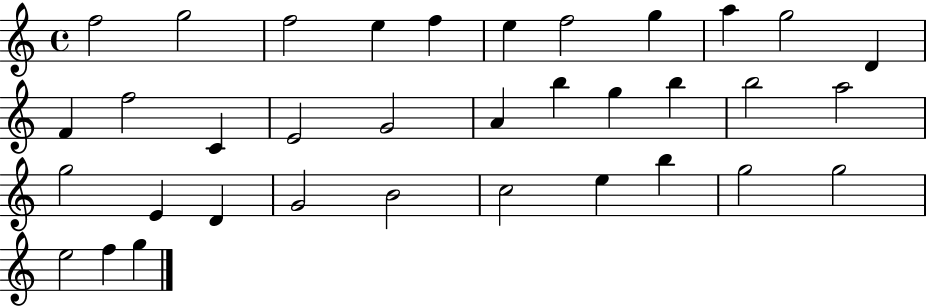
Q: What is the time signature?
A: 4/4